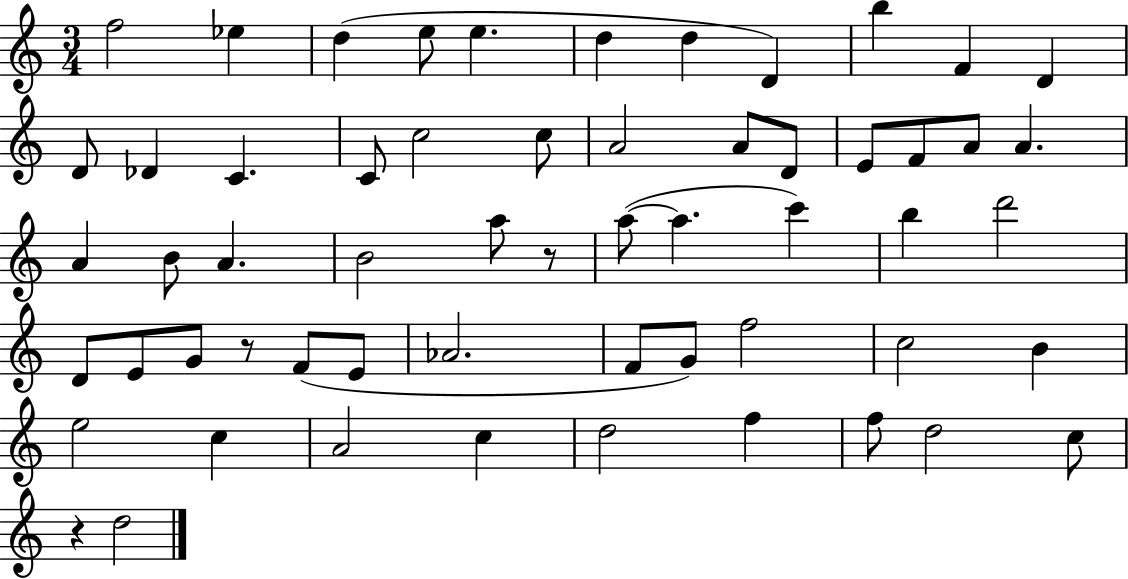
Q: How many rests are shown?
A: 3